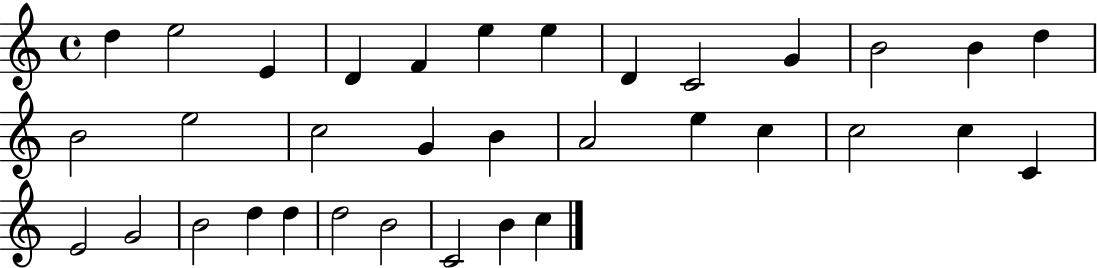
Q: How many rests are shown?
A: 0